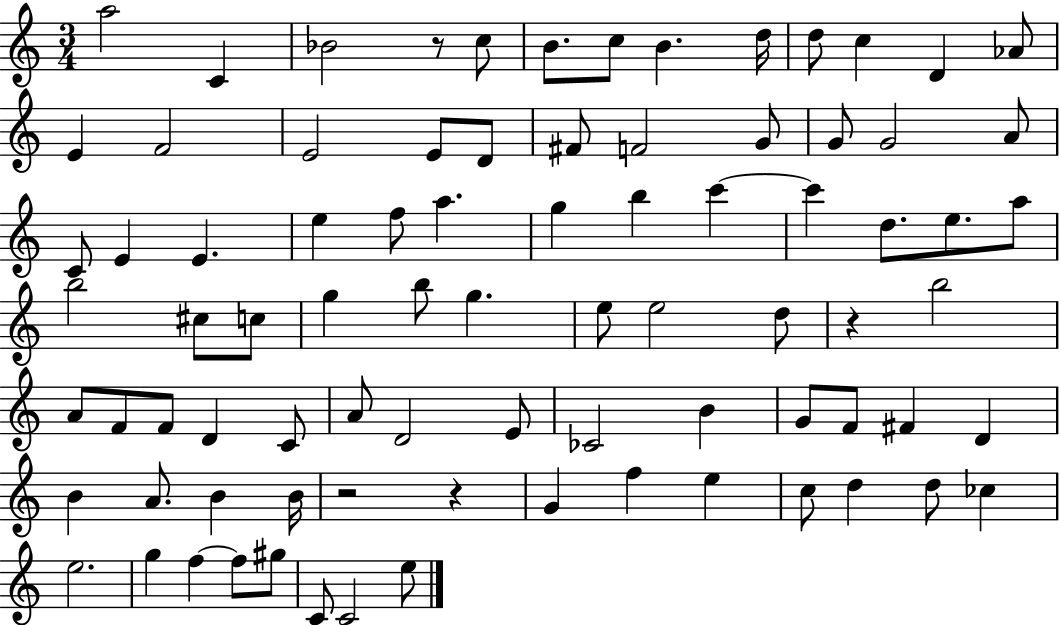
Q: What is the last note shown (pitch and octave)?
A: E5